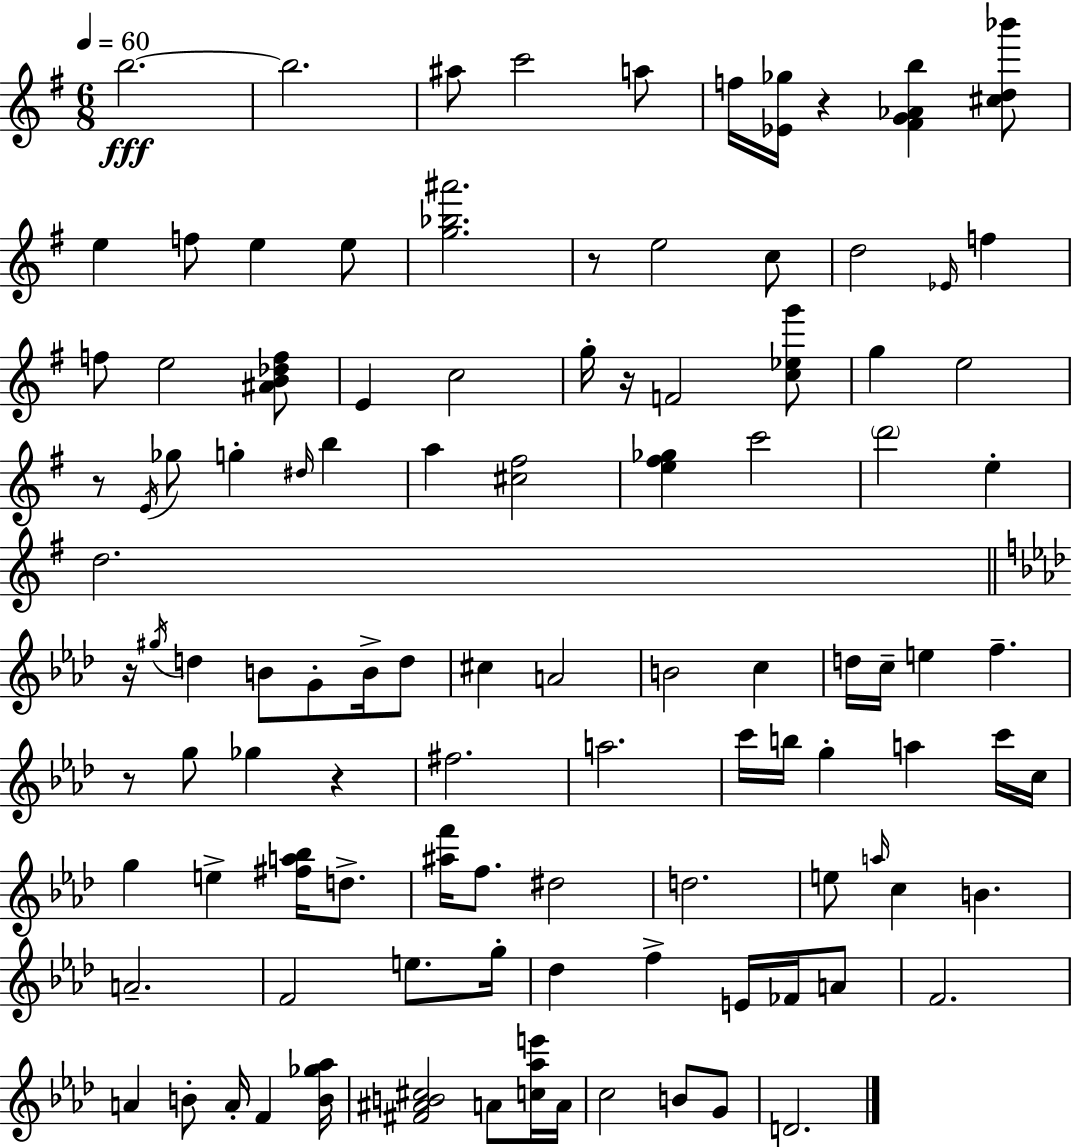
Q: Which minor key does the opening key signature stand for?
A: E minor